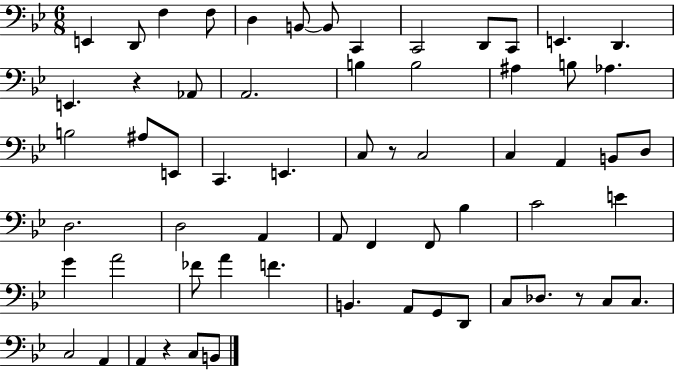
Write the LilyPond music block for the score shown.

{
  \clef bass
  \numericTimeSignature
  \time 6/8
  \key bes \major
  e,4 d,8 f4 f8 | d4 b,8~ b,8 c,4 | c,2 d,8 c,8 | e,4. d,4. | \break e,4. r4 aes,8 | a,2. | b4 b2 | ais4 b8 aes4. | \break b2 ais8 e,8 | c,4. e,4. | c8 r8 c2 | c4 a,4 b,8 d8 | \break d2. | d2 a,4 | a,8 f,4 f,8 bes4 | c'2 e'4 | \break g'4 a'2 | fes'8 a'4 f'4. | b,4. a,8 g,8 d,8 | c8 des8. r8 c8 c8. | \break c2 a,4 | a,4 r4 c8 b,8 | \bar "|."
}